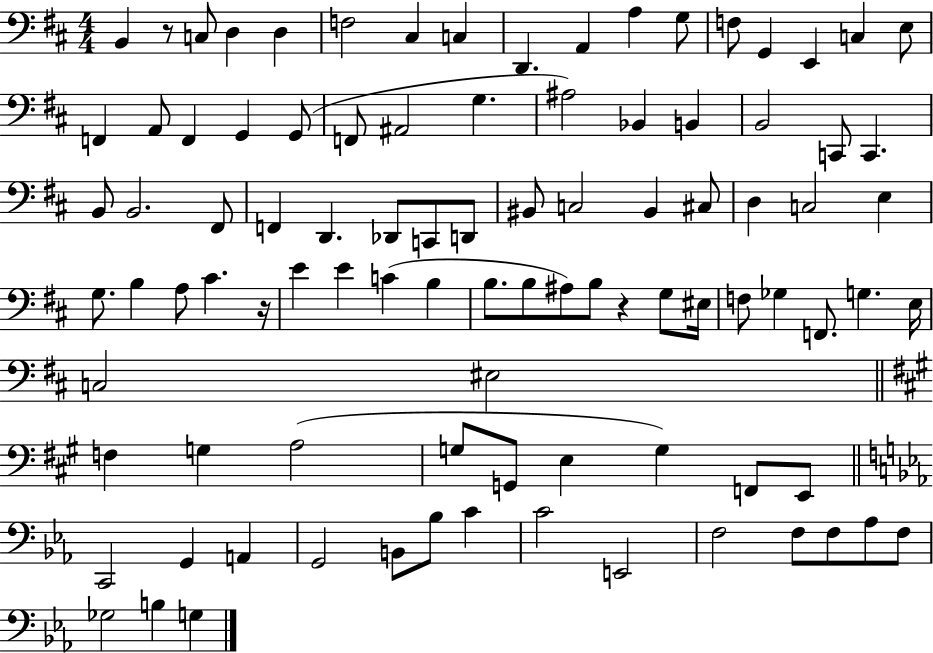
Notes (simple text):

B2/q R/e C3/e D3/q D3/q F3/h C#3/q C3/q D2/q. A2/q A3/q G3/e F3/e G2/q E2/q C3/q E3/e F2/q A2/e F2/q G2/q G2/e F2/e A#2/h G3/q. A#3/h Bb2/q B2/q B2/h C2/e C2/q. B2/e B2/h. F#2/e F2/q D2/q. Db2/e C2/e D2/e B#2/e C3/h B#2/q C#3/e D3/q C3/h E3/q G3/e. B3/q A3/e C#4/q. R/s E4/q E4/q C4/q B3/q B3/e. B3/e A#3/e B3/e R/q G3/e E#3/s F3/e Gb3/q F2/e. G3/q. E3/s C3/h E#3/h F3/q G3/q A3/h G3/e G2/e E3/q G3/q F2/e E2/e C2/h G2/q A2/q G2/h B2/e Bb3/e C4/q C4/h E2/h F3/h F3/e F3/e Ab3/e F3/e Gb3/h B3/q G3/q